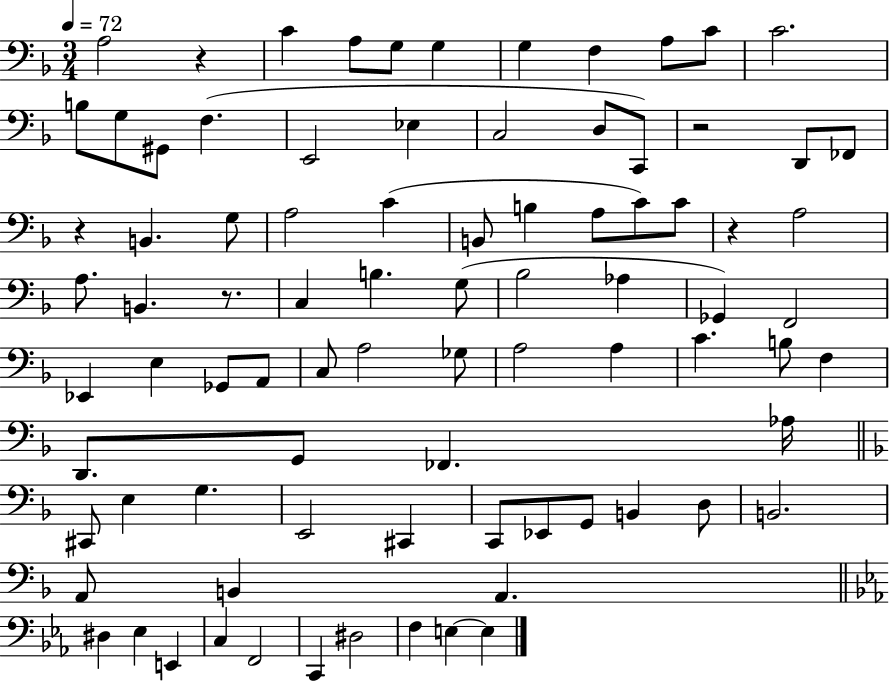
{
  \clef bass
  \numericTimeSignature
  \time 3/4
  \key f \major
  \tempo 4 = 72
  a2 r4 | c'4 a8 g8 g4 | g4 f4 a8 c'8 | c'2. | \break b8 g8 gis,8 f4.( | e,2 ees4 | c2 d8 c,8) | r2 d,8 fes,8 | \break r4 b,4. g8 | a2 c'4( | b,8 b4 a8 c'8) c'8 | r4 a2 | \break a8. b,4. r8. | c4 b4. g8( | bes2 aes4 | ges,4) f,2 | \break ees,4 e4 ges,8 a,8 | c8 a2 ges8 | a2 a4 | c'4. b8 f4 | \break d,8. g,8 fes,4. aes16 | \bar "||" \break \key f \major cis,8 e4 g4. | e,2 cis,4 | c,8 ees,8 g,8 b,4 d8 | b,2. | \break a,8 b,4 a,4. | \bar "||" \break \key ees \major dis4 ees4 e,4 | c4 f,2 | c,4 dis2 | f4 e4~ e4 | \break \bar "|."
}